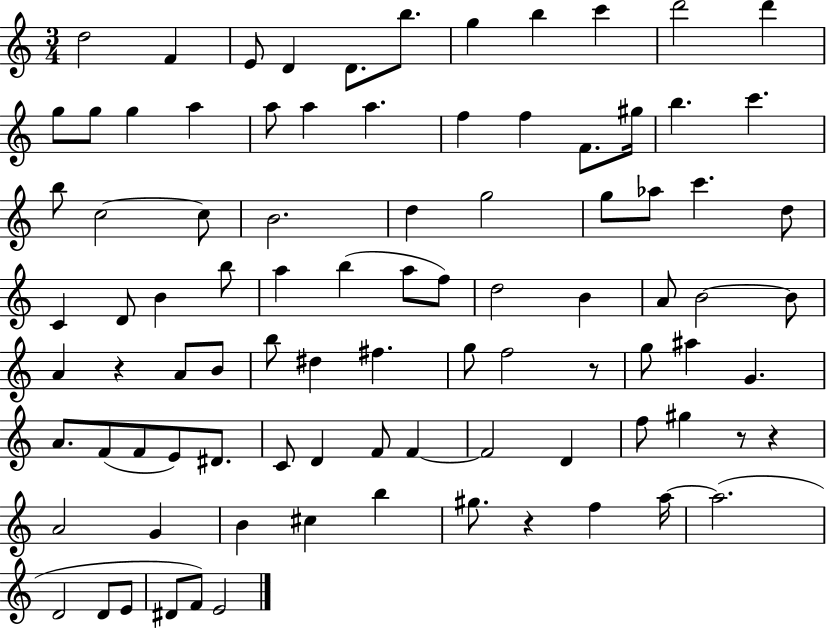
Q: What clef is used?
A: treble